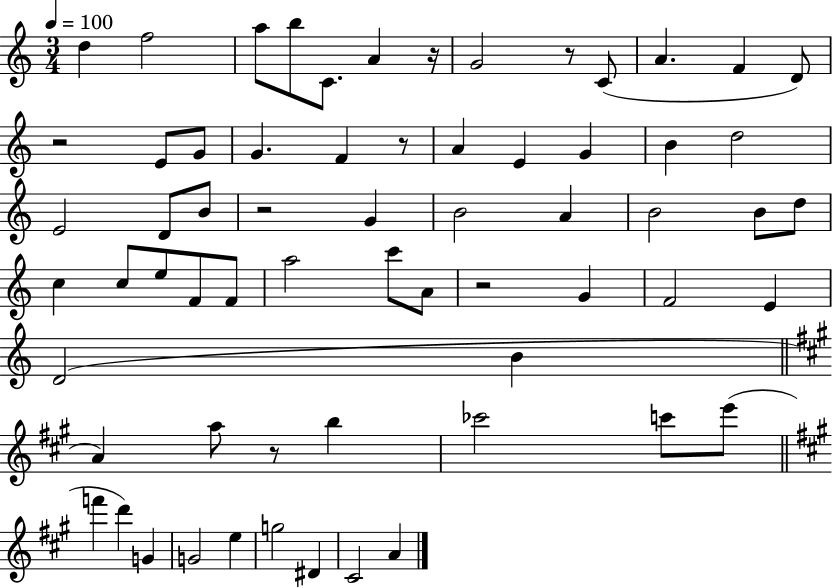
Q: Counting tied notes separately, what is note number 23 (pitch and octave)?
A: B4